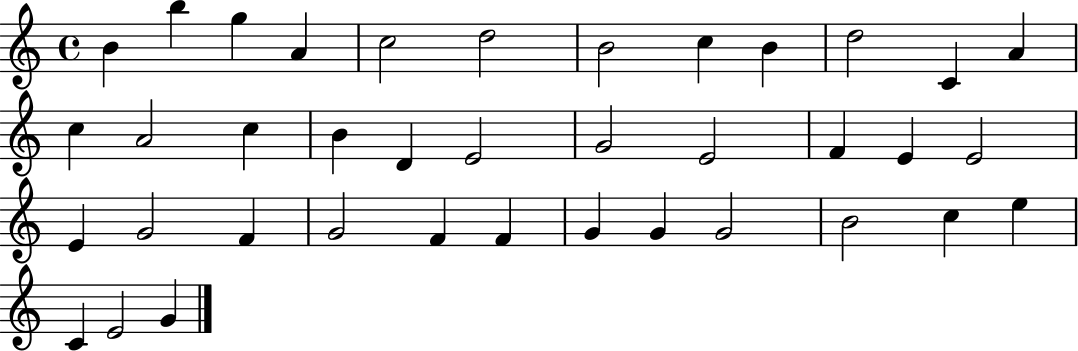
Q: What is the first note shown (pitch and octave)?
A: B4